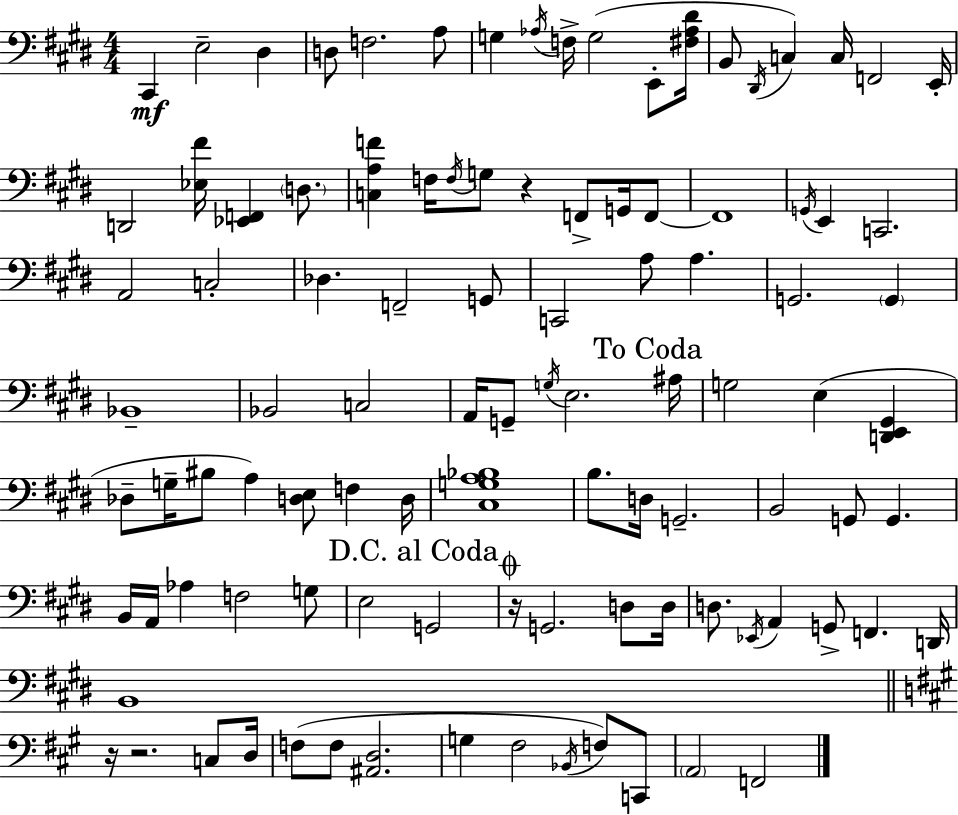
C#2/q E3/h D#3/q D3/e F3/h. A3/e G3/q {Ab3/s} F3/s G3/h E2/e [F#3,Ab3,D#4]/s B2/e {D#2/s} C3/q C3/s F2/h E2/s D2/h [Eb3,F#4]/s [Eb2,F2]/q D3/e. [C3,A3,F4]/q F3/s {F3/s} G3/e R/q F2/e G2/s F2/e F2/w {G2/s} E2/q C2/h. A2/h C3/h Db3/q. F2/h G2/e C2/h A3/e A3/q. G2/h. G2/q Bb2/w Bb2/h C3/h A2/s G2/e {G3/s} E3/h. A#3/s G3/h E3/q [D2,E2,G#2]/q Db3/e G3/s B#3/e A3/q [D3,E3]/e F3/q D3/s [C#3,G3,A3,Bb3]/w B3/e. D3/s G2/h. B2/h G2/e G2/q. B2/s A2/s Ab3/q F3/h G3/e E3/h G2/h R/s G2/h. D3/e D3/s D3/e. {Eb2/s} A2/q G2/e F2/q. D2/s B2/w R/s R/h. C3/e D3/s F3/e F3/e [A#2,D3]/h. G3/q F#3/h {Bb2/s} F3/e C2/e A2/h F2/h